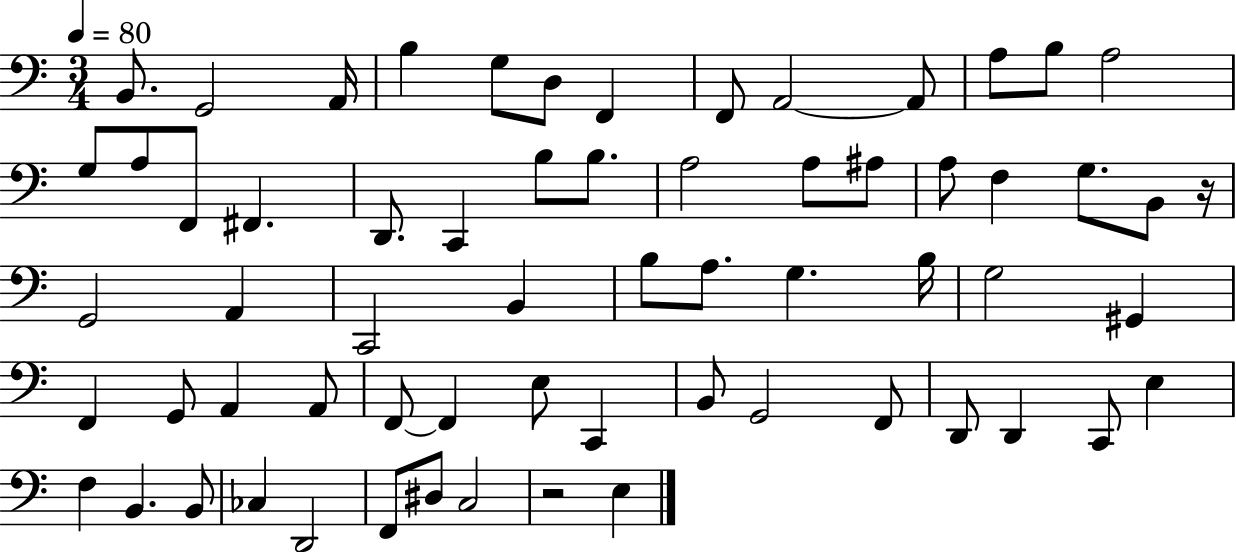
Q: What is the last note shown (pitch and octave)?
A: E3